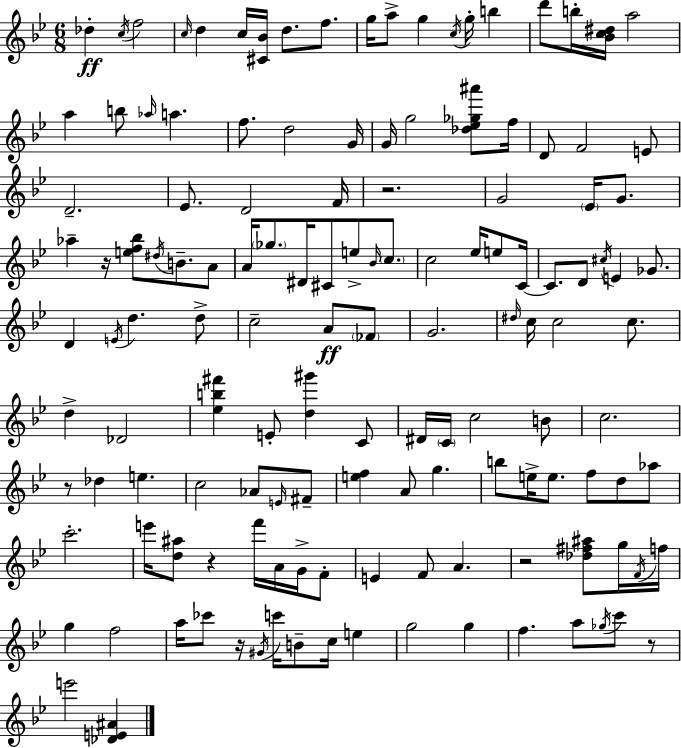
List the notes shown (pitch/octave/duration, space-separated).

Db5/q {C5/s} F5/h {C5/s} D5/q C5/s [C#4,Bb4]/s D5/e. F5/e. G5/s A5/e G5/q {C5/s} G5/s B5/q D6/e B5/s [Bb4,C5,D#5]/s A5/h A5/q B5/e {Ab5/s} A5/q. F5/e. D5/h G4/s G4/s G5/h [Db5,Eb5,Gb5,A#6]/e F5/s D4/e F4/h E4/e D4/h. Eb4/e. D4/h F4/s R/h. G4/h Eb4/s G4/e. Ab5/q R/s [E5,F5,Bb5]/e {D#5/s} B4/e. A4/e A4/s Gb5/e. D#4/s C#4/e E5/e {Bb4/s} C5/e. C5/h Eb5/s E5/e C4/s C4/e. D4/e {C#5/s} E4/q Gb4/e. D4/q {E4/s} D5/q. D5/e C5/h A4/e Fb4/e G4/h. {D#5/s} C5/s C5/h C5/e. D5/q Db4/h [Eb5,B5,F#6]/q E4/e [D5,G#6]/q C4/e D#4/s C4/s C5/h B4/e C5/h. R/e Db5/q E5/q. C5/h Ab4/e {E4/s} F#4/e [E5,F5]/q A4/e G5/q. B5/e E5/s E5/e. F5/e D5/e Ab5/e C6/h. E6/s [D5,A#5]/e R/q F6/s A4/s G4/s F4/e E4/q F4/e A4/q. R/h [Db5,F#5,A#5]/e G5/s {F4/s} F5/s G5/q F5/h A5/s Cb6/e R/s {G#4/s} C6/s B4/e C5/s E5/q G5/h G5/q F5/q. A5/e {Gb5/s} C6/e R/e E6/h [Db4,E4,A#4]/q